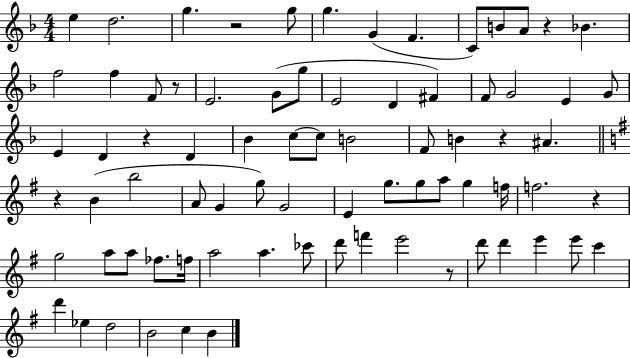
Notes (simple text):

E5/q D5/h. G5/q. R/h G5/e G5/q. G4/q F4/q. C4/e B4/e A4/e R/q Bb4/q. F5/h F5/q F4/e R/e E4/h. G4/e G5/e E4/h D4/q F#4/q F4/e G4/h E4/q G4/e E4/q D4/q R/q D4/q Bb4/q C5/e C5/e B4/h F4/e B4/q R/q A#4/q. R/q B4/q B5/h A4/e G4/q G5/e G4/h E4/q G5/e. G5/e A5/e G5/q F5/s F5/h. R/q G5/h A5/e A5/e Fb5/e. F5/s A5/h A5/q. Cb6/e D6/e F6/q E6/h R/e D6/e D6/q E6/q E6/e C6/q D6/q Eb5/q D5/h B4/h C5/q B4/q